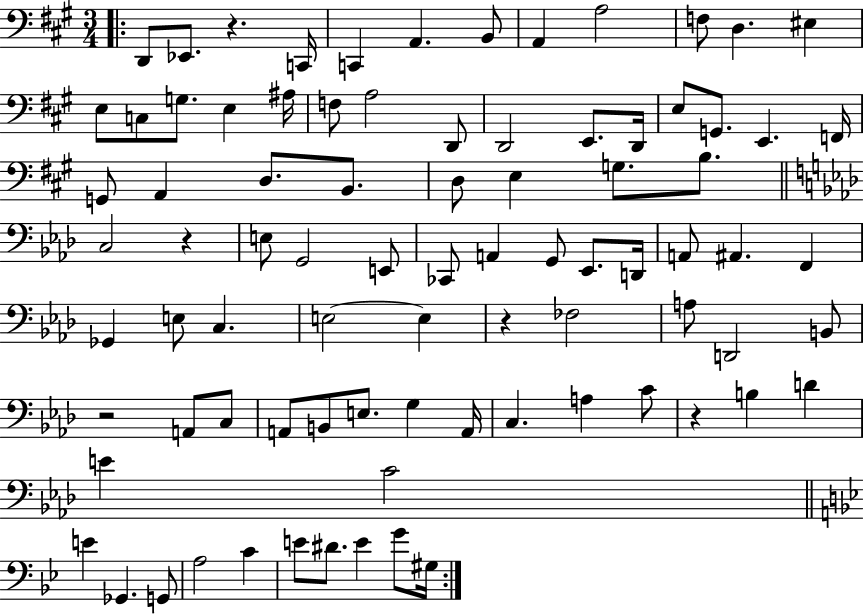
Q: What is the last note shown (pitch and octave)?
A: G#3